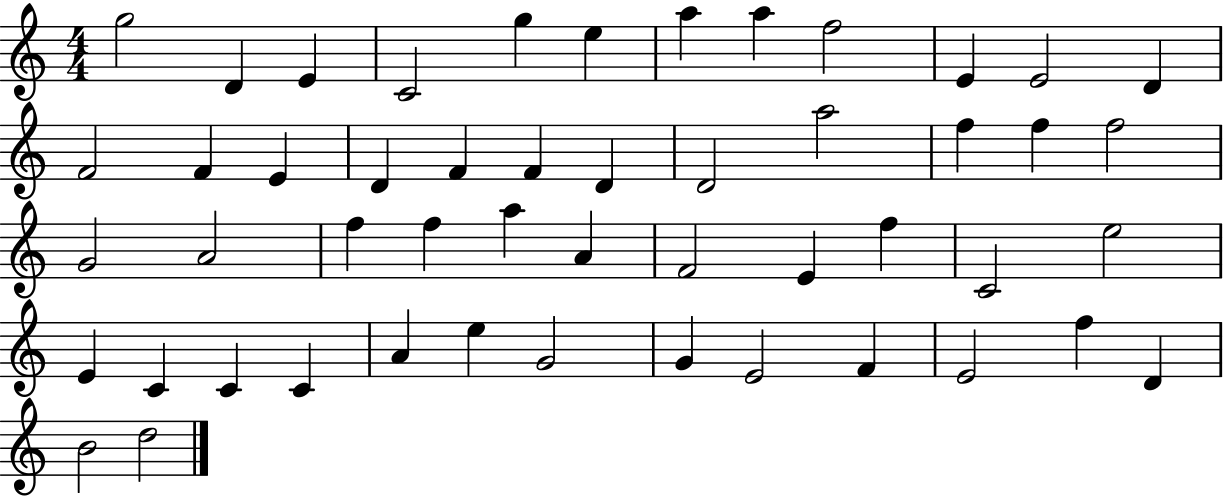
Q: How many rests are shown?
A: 0